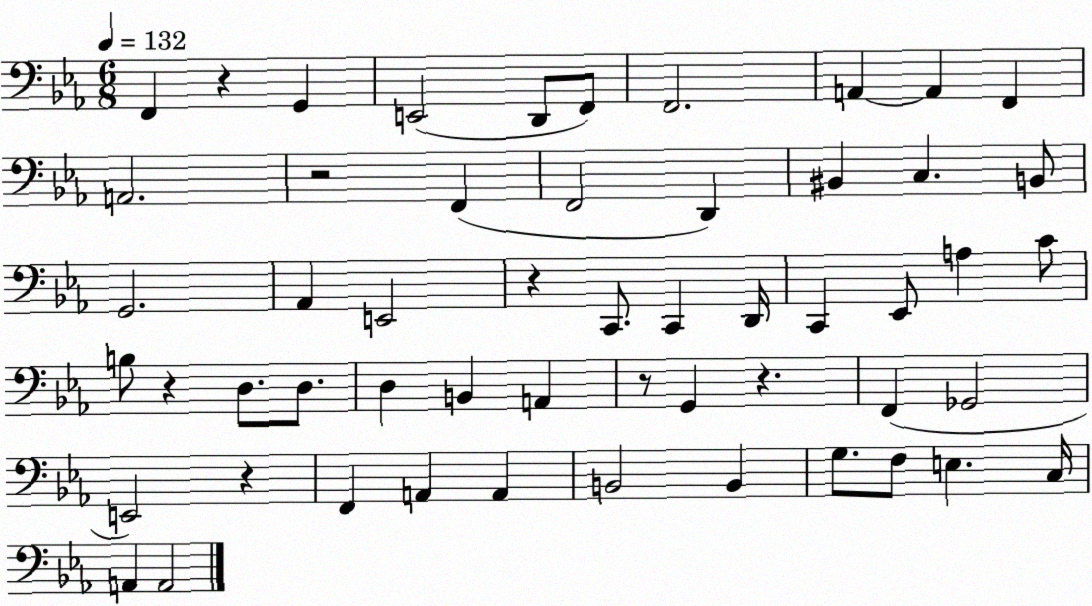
X:1
T:
M:6/8
L:1/8
Q:1/4=132
K:Eb clef=bass
F,,2 z2 G,,2 | (=E,,4 D,, F,,) | F,,6 | =A,,2- =A,,2 F,,2 |
=A,,6 | z4 (F,,2 | F,,4 D,,2) | ^B,,2 C,3 =B,, |
G,,6 | A,,2 =E,,4 | z2 C,,3/2 C,,2 D,,/2 | C,,2 E,, =A,2 C |
=B, z2 D,3/2 D,3/2 | D,2 =B,,2 =A,,2 | z G,,2 z3 | (F,,2 _G,,4 |
=E,,4) z2 | F,,2 =A,,2 =A,,2 | =B,,4 =B,,2 | G,3/2 F, =E,3 C,/2 |
=A,,2 =A,,4 |]